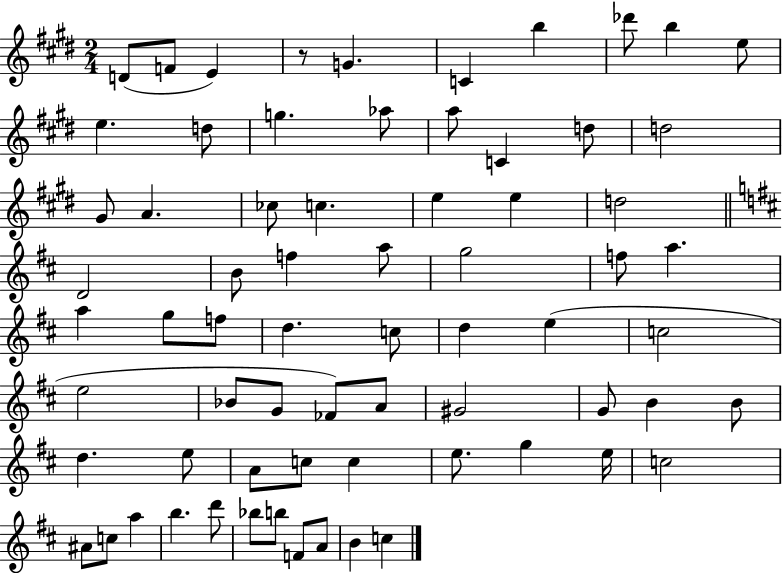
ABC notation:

X:1
T:
M:2/4
L:1/8
K:E
(=D =F E2) | z =G3 | =C2 b2 | _d' b2 e |
e3 =d | =g3 _a | a =C2 =d | =d4 |
G A3 | _c =c3 | e2 e2 | =d4 ||
K:D
D4 | B =f2 a | g4 | =f a3 |
a2 g =f | d3 =c | d2 (e2 | =c4 |
e4 | _B G _F) A | ^G4 | G B2 B |
d3 e | A =c =c2 | e3/2 g2 e/2 | =c4 |
^A =c =a2 | b3 d' | _b =b =F A | B2 =c2 |]